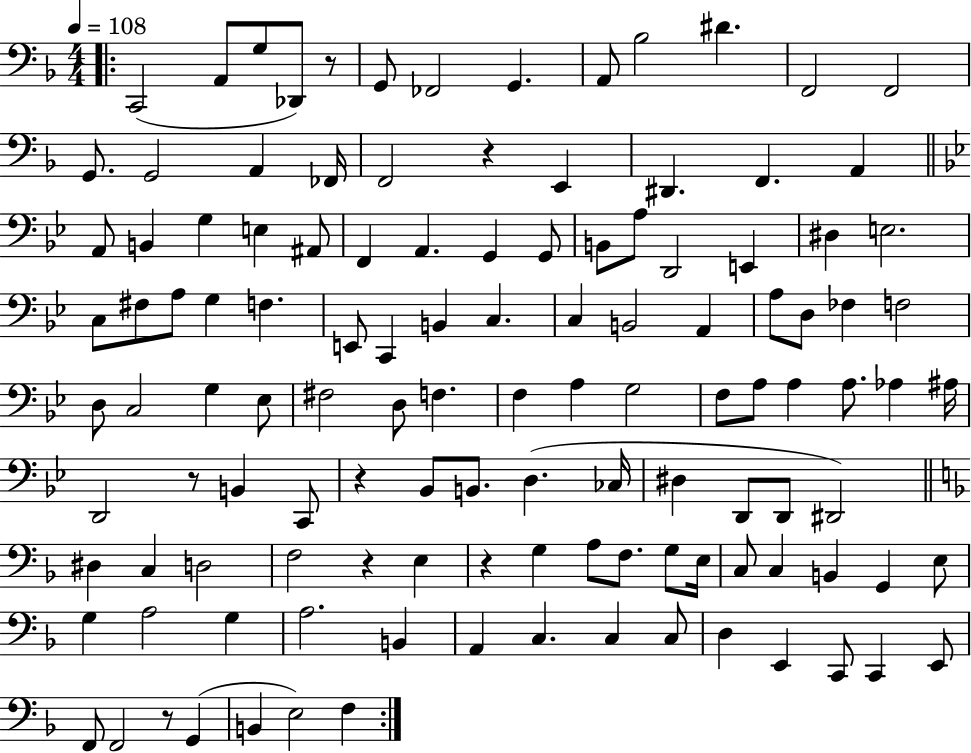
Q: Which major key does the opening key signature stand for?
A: F major